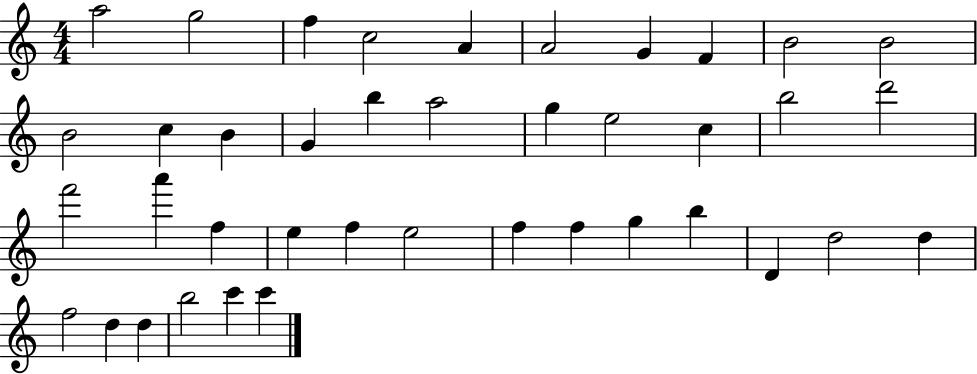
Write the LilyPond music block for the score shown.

{
  \clef treble
  \numericTimeSignature
  \time 4/4
  \key c \major
  a''2 g''2 | f''4 c''2 a'4 | a'2 g'4 f'4 | b'2 b'2 | \break b'2 c''4 b'4 | g'4 b''4 a''2 | g''4 e''2 c''4 | b''2 d'''2 | \break f'''2 a'''4 f''4 | e''4 f''4 e''2 | f''4 f''4 g''4 b''4 | d'4 d''2 d''4 | \break f''2 d''4 d''4 | b''2 c'''4 c'''4 | \bar "|."
}